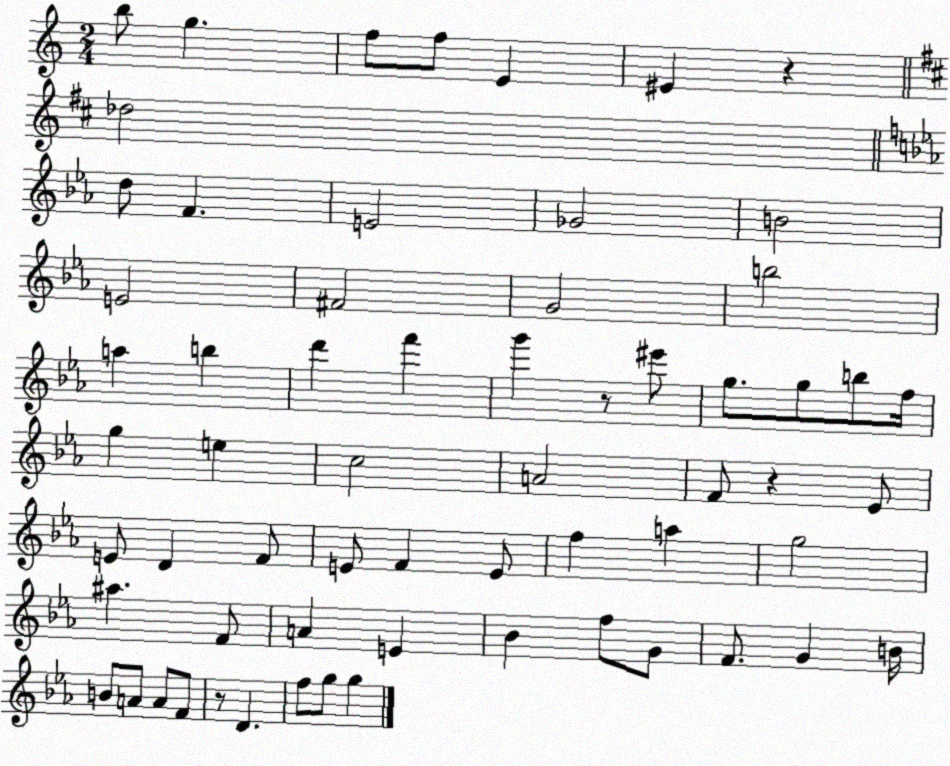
X:1
T:
M:2/4
L:1/8
K:C
b g3 | f f E2 | ^E2 z2 ||
K:D
_d4 ||
K:Cm
d F3 | =E4 | _G4 | =B4 |
=E4 | ^F4 | G4 | =b4 |
=a2 =b2 | d'2 f'2 | g'2 z ^e' | g3/2 g =b f/2 |
g2 =e2 | c4 | =A4 | F z2 E |
=E D2 F | =E F2 =E | f2 =a2 | g4 |
^a3 F | =A2 =E2 | B2 f G | F3/2 G2 =B/2 |
=B =A =A F | z D3 | f g g2 |]